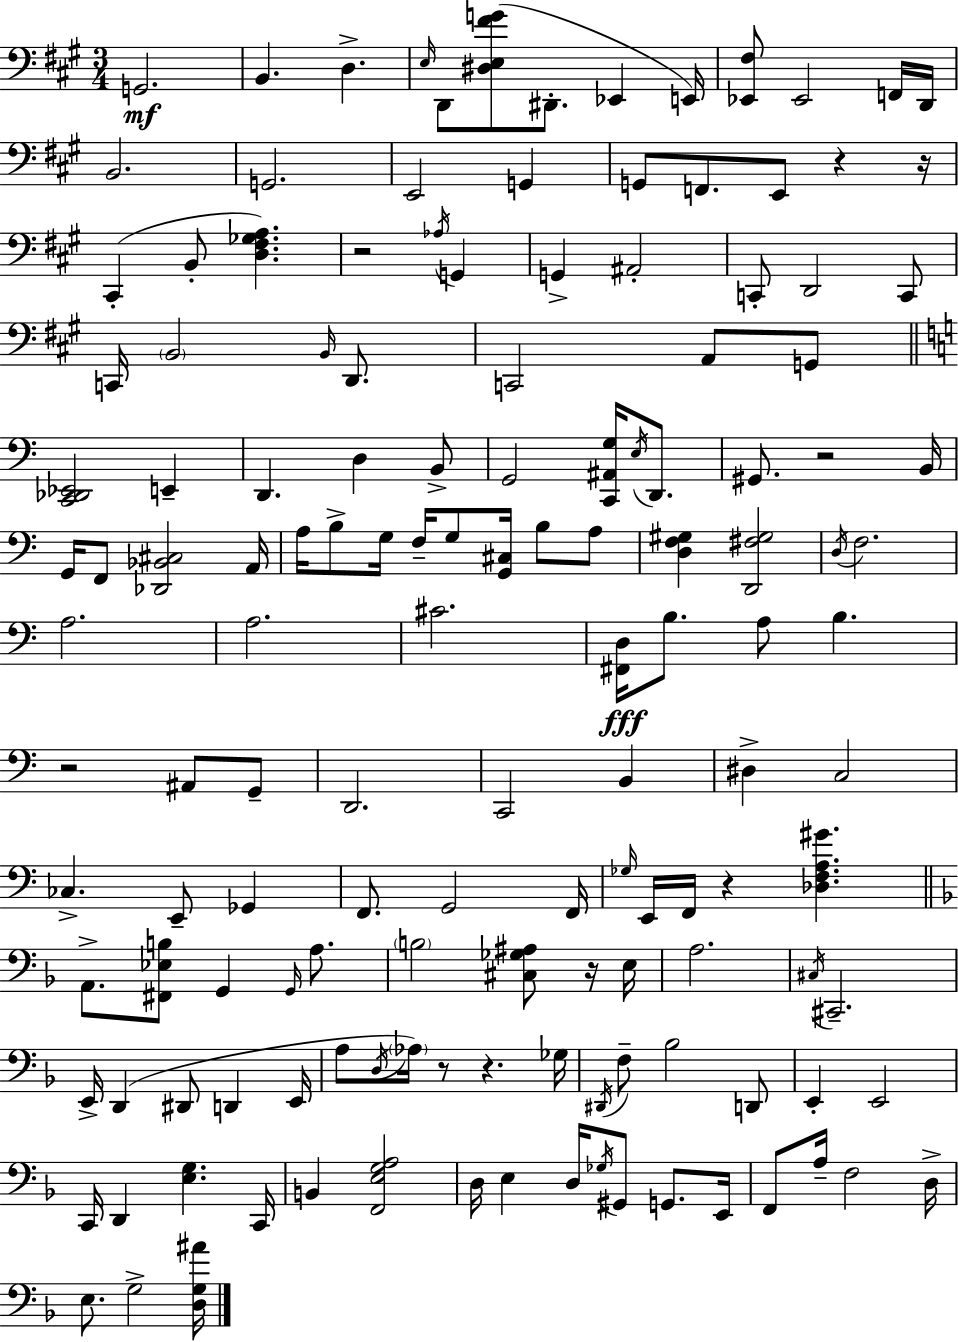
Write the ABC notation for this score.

X:1
T:
M:3/4
L:1/8
K:A clef=bass
!mf!=G,,6 | B,,3 !accent!D,3 | {E,/2} D,, ([^D,E,F=G] .^D,,3/2 _E,,2 =E,,/2) | [_E,,F,] _E,,4 =F,,/2 D,,/2 |
B,,6 | =G,,6 | E,,4 =G,,2 | =G,, =F,,3/2 E,, z2 z/2 |
(.C,,2 .B,, [D,F,_G,A,]3) | z4 {/_A,/2} =G,,2 | !accent!=G,,2 .^A,,4 | .=C,, D,,4 =C,, |
=C,,/2 B,,4 {B,,/2} D,,3/2 | =C,,4 A,, =G,, ||
K:C clef=bass
[C,,_D,,_E,,]4 !tenuto!=E,,2 | D,,3 D,2 !accent!B,, | G,,4 [C,,^A,,G,]/2 {/E,/2} D,,3/2 | ^G,,3/2 z4 B,,/2 |
G,,/2 F,, [_D,,_B,,^C,]4 A,,/2 | A,/2 !accent!B, G,/2 !tenuto!F,/2 G, [G,,^C,]/2 B, A, | [D,F,^G,]2 [D,,^F,^G,]4 | {/D,/2} F,6 |
A,6 | A,6 | ^C6 | !fff![^F,,D,]/2 B,3/2 A, B,3 |
z4 ^A,, !tenuto!G,, | D,,6 | C,,4 B,,2 | !accent!^D,2 C,4 |
!accent!_C,3 !tenuto!E,, _G,,2 | F,,3/2 G,,4 F,,/2 | {_G,/2} E,,/2 F,,/2 z2 [_D,F,A,^G]3 ||
K:F clef=bass
!accent!A,,3/2 [^F,,_E,=B,] G,,2 {G,,/2} A,3/2 | =B,4 [^C,_G,^A,] z/2 E,/2 | A,6 | {/^C,/2} !tenuto!^C,,6 |
!accent!E,,/2 (D,,2 ^D,, =D,,2 E,,/2 | A, {/D,/2} _A,/2) z z3 _G,/2 | {/^D,,/2} !tenuto!F, B,4 =D,, | .E,,2 E,,4 |
C,,/2 D,,2 [E,G,]3 C,,/2 | =B,,2 [F,,E,G,A,]4 | D,/2 E,2 D,/2 {/_G,/2} ^G,, =G,,3/2 E,,/2 | F,, !tenuto!A,/2 F,4 !accent!D,/2 |
E,3/2 !accent!G,4 [D,G,^A]/2 |]